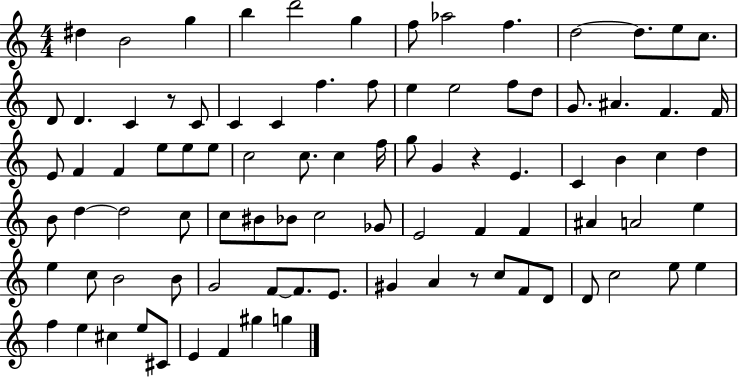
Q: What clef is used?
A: treble